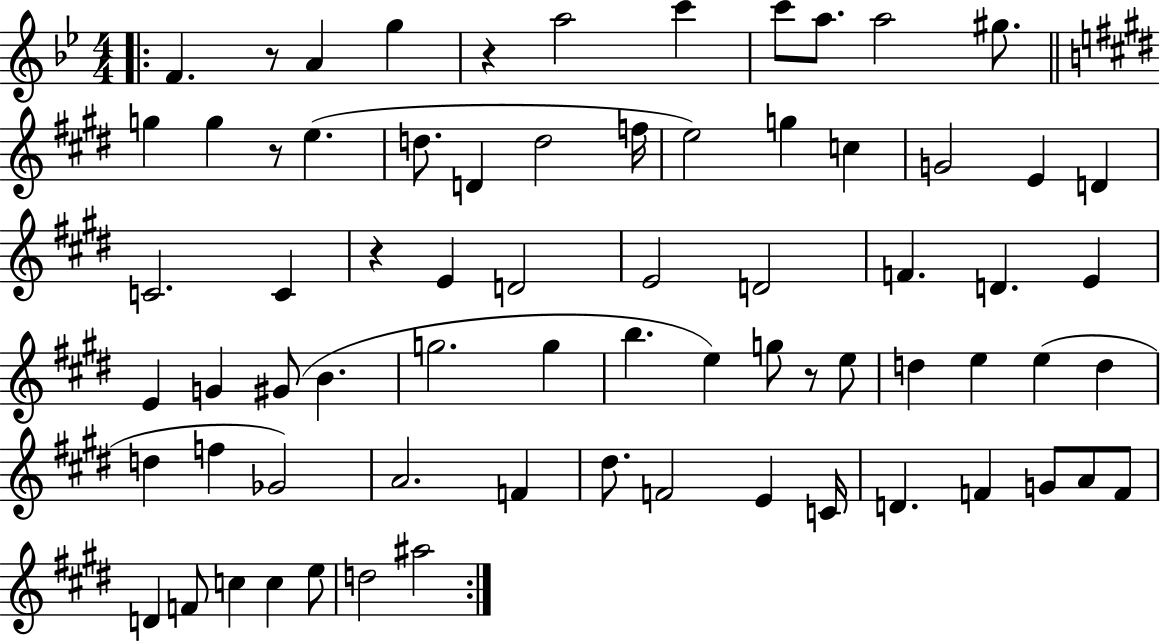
{
  \clef treble
  \numericTimeSignature
  \time 4/4
  \key bes \major
  \repeat volta 2 { \bar ".|:" f'4. r8 a'4 g''4 | r4 a''2 c'''4 | c'''8 a''8. a''2 gis''8. | \bar "||" \break \key e \major g''4 g''4 r8 e''4.( | d''8. d'4 d''2 f''16 | e''2) g''4 c''4 | g'2 e'4 d'4 | \break c'2. c'4 | r4 e'4 d'2 | e'2 d'2 | f'4. d'4. e'4 | \break e'4 g'4 gis'8( b'4. | g''2. g''4 | b''4. e''4) g''8 r8 e''8 | d''4 e''4 e''4( d''4 | \break d''4 f''4 ges'2) | a'2. f'4 | dis''8. f'2 e'4 c'16 | d'4. f'4 g'8 a'8 f'8 | \break d'4 f'8 c''4 c''4 e''8 | d''2 ais''2 | }
}